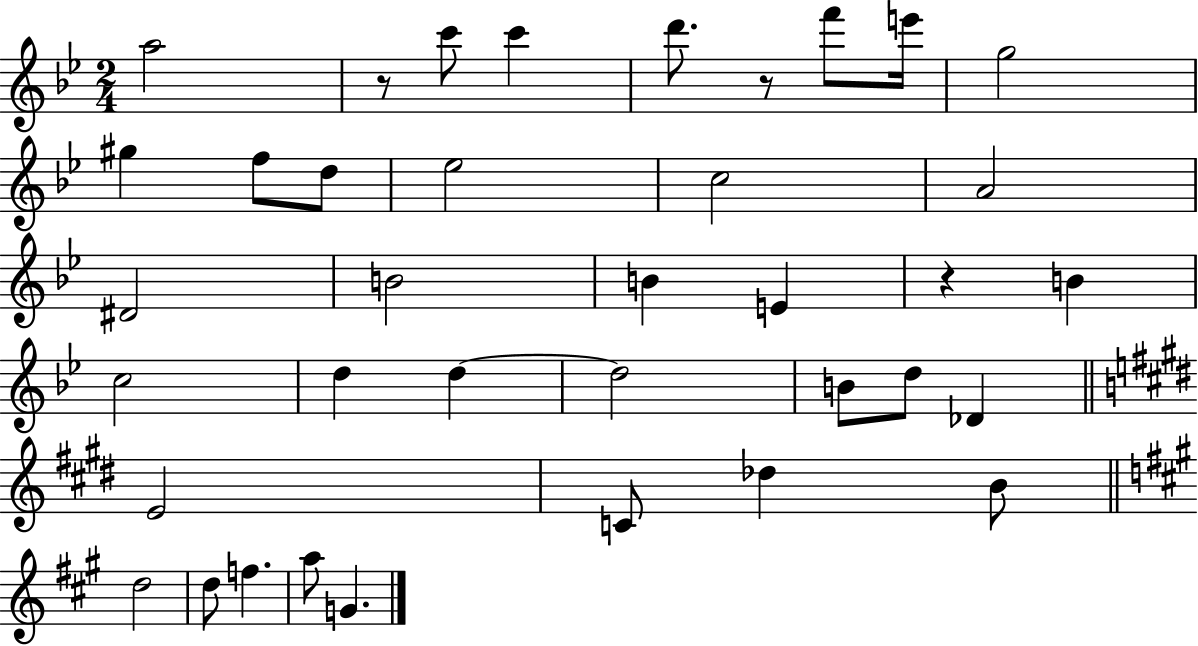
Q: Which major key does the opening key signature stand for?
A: Bb major